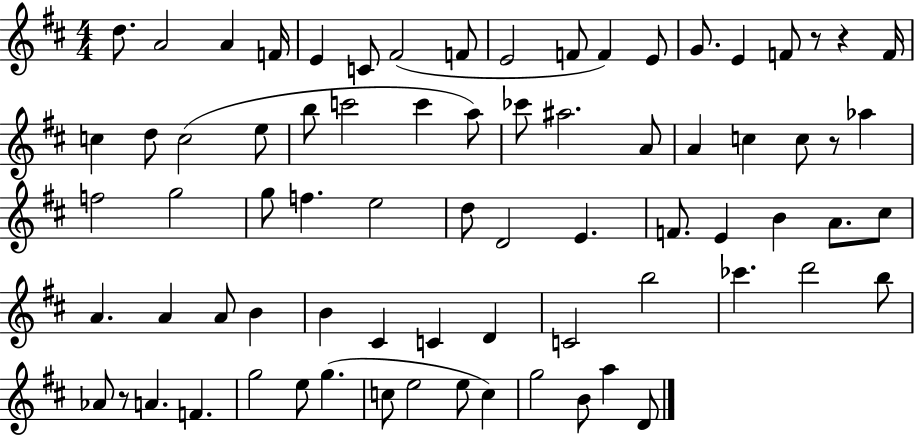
D5/e. A4/h A4/q F4/s E4/q C4/e F#4/h F4/e E4/h F4/e F4/q E4/e G4/e. E4/q F4/e R/e R/q F4/s C5/q D5/e C5/h E5/e B5/e C6/h C6/q A5/e Cb6/e A#5/h. A4/e A4/q C5/q C5/e R/e Ab5/q F5/h G5/h G5/e F5/q. E5/h D5/e D4/h E4/q. F4/e. E4/q B4/q A4/e. C#5/e A4/q. A4/q A4/e B4/q B4/q C#4/q C4/q D4/q C4/h B5/h Cb6/q. D6/h B5/e Ab4/e R/e A4/q. F4/q. G5/h E5/e G5/q. C5/e E5/h E5/e C5/q G5/h B4/e A5/q D4/e